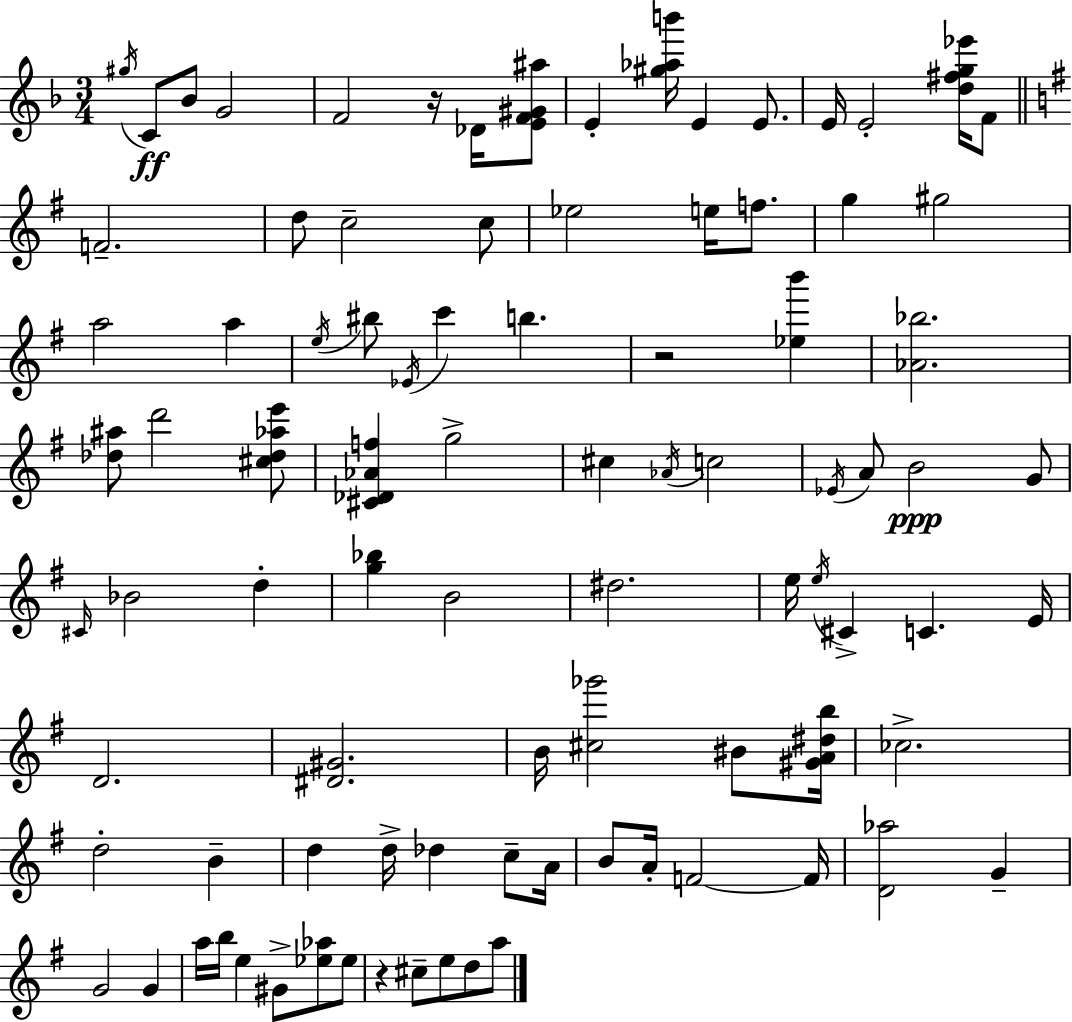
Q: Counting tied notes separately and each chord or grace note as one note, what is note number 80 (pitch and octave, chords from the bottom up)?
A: B5